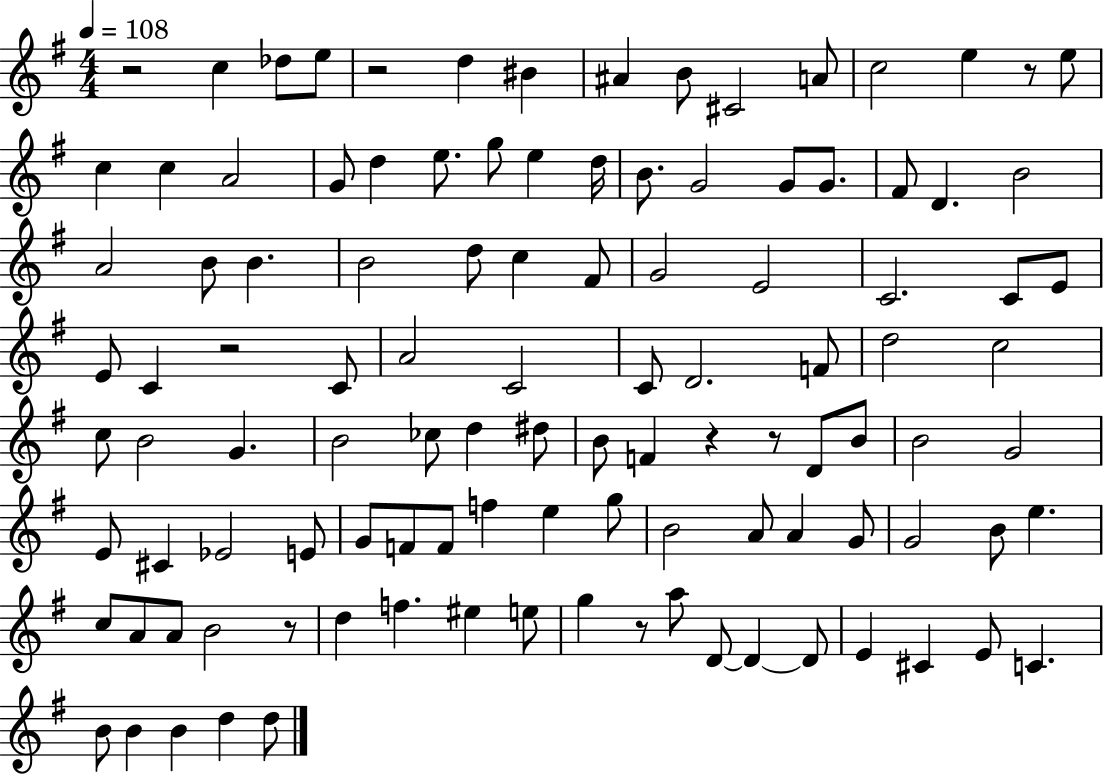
{
  \clef treble
  \numericTimeSignature
  \time 4/4
  \key g \major
  \tempo 4 = 108
  r2 c''4 des''8 e''8 | r2 d''4 bis'4 | ais'4 b'8 cis'2 a'8 | c''2 e''4 r8 e''8 | \break c''4 c''4 a'2 | g'8 d''4 e''8. g''8 e''4 d''16 | b'8. g'2 g'8 g'8. | fis'8 d'4. b'2 | \break a'2 b'8 b'4. | b'2 d''8 c''4 fis'8 | g'2 e'2 | c'2. c'8 e'8 | \break e'8 c'4 r2 c'8 | a'2 c'2 | c'8 d'2. f'8 | d''2 c''2 | \break c''8 b'2 g'4. | b'2 ces''8 d''4 dis''8 | b'8 f'4 r4 r8 d'8 b'8 | b'2 g'2 | \break e'8 cis'4 ees'2 e'8 | g'8 f'8 f'8 f''4 e''4 g''8 | b'2 a'8 a'4 g'8 | g'2 b'8 e''4. | \break c''8 a'8 a'8 b'2 r8 | d''4 f''4. eis''4 e''8 | g''4 r8 a''8 d'8~ d'4~ d'8 | e'4 cis'4 e'8 c'4. | \break b'8 b'4 b'4 d''4 d''8 | \bar "|."
}